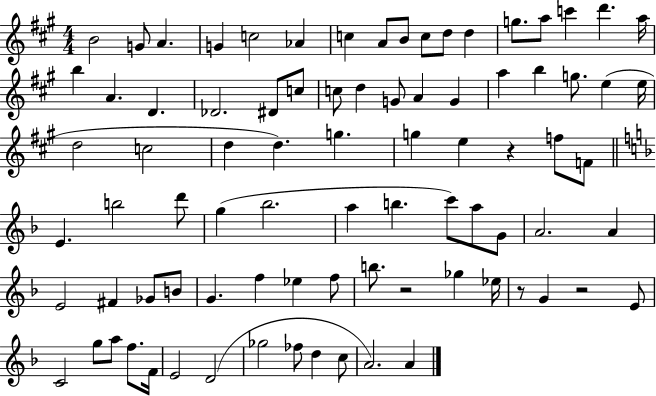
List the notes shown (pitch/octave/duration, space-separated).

B4/h G4/e A4/q. G4/q C5/h Ab4/q C5/q A4/e B4/e C5/e D5/e D5/q G5/e. A5/e C6/q D6/q. A5/s B5/q A4/q. D4/q. Db4/h. D#4/e C5/e C5/e D5/q G4/e A4/q G4/q A5/q B5/q G5/e. E5/q E5/s D5/h C5/h D5/q D5/q. G5/q. G5/q E5/q R/q F5/e F4/e E4/q. B5/h D6/e G5/q Bb5/h. A5/q B5/q. C6/e A5/e G4/e A4/h. A4/q E4/h F#4/q Gb4/e B4/e G4/q. F5/q Eb5/q F5/e B5/e. R/h Gb5/q Eb5/s R/e G4/q R/h E4/e C4/h G5/e A5/e F5/e. F4/s E4/h D4/h Gb5/h Fb5/e D5/q C5/e A4/h. A4/q